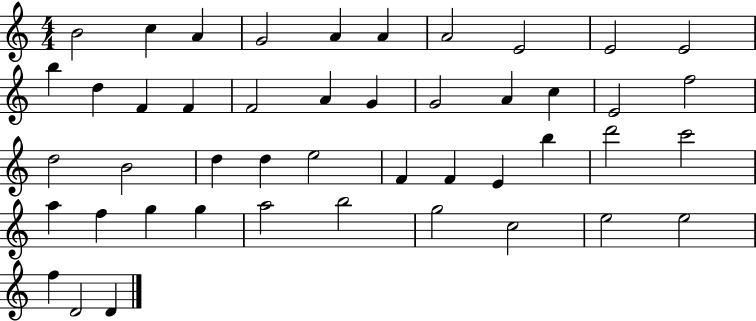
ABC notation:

X:1
T:
M:4/4
L:1/8
K:C
B4 c2 A2 | G4 A2 A2 | A4 E4 | E4 E4 |
b2 d2 F2 F2 | F4 A2 G2 | G4 A2 c2 | E4 f4 |
d4 B4 | d2 d2 e4 | F2 F2 E2 b2 | d'4 c'4 |
a2 f2 g2 g2 | a4 b4 | g4 c4 | e4 e4 |
f2 D4 D2 |]